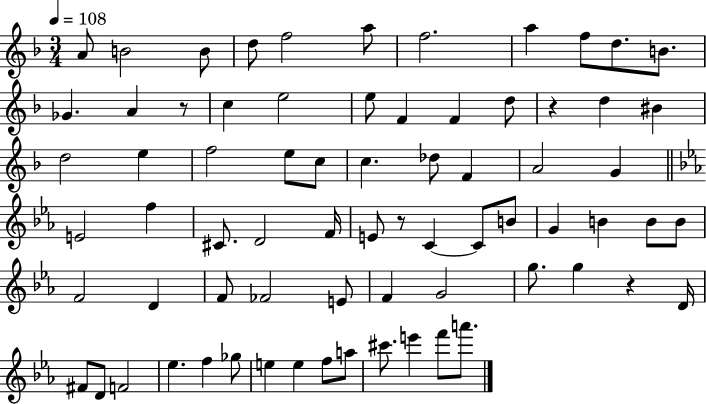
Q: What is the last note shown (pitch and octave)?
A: A6